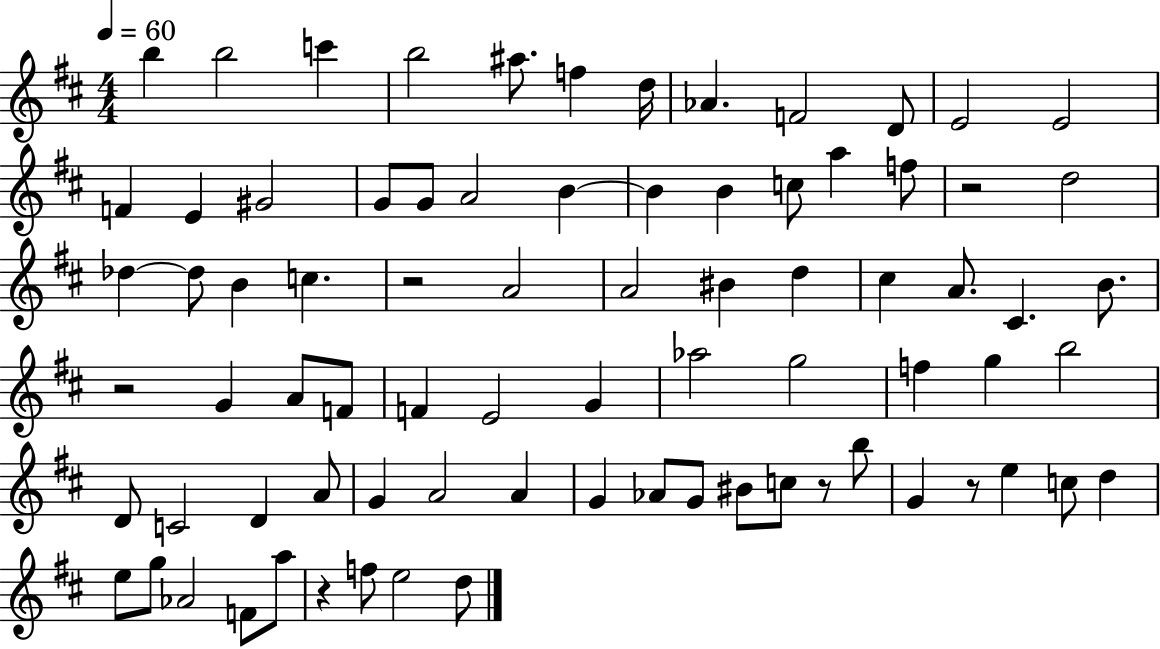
{
  \clef treble
  \numericTimeSignature
  \time 4/4
  \key d \major
  \tempo 4 = 60
  b''4 b''2 c'''4 | b''2 ais''8. f''4 d''16 | aes'4. f'2 d'8 | e'2 e'2 | \break f'4 e'4 gis'2 | g'8 g'8 a'2 b'4~ | b'4 b'4 c''8 a''4 f''8 | r2 d''2 | \break des''4~ des''8 b'4 c''4. | r2 a'2 | a'2 bis'4 d''4 | cis''4 a'8. cis'4. b'8. | \break r2 g'4 a'8 f'8 | f'4 e'2 g'4 | aes''2 g''2 | f''4 g''4 b''2 | \break d'8 c'2 d'4 a'8 | g'4 a'2 a'4 | g'4 aes'8 g'8 bis'8 c''8 r8 b''8 | g'4 r8 e''4 c''8 d''4 | \break e''8 g''8 aes'2 f'8 a''8 | r4 f''8 e''2 d''8 | \bar "|."
}